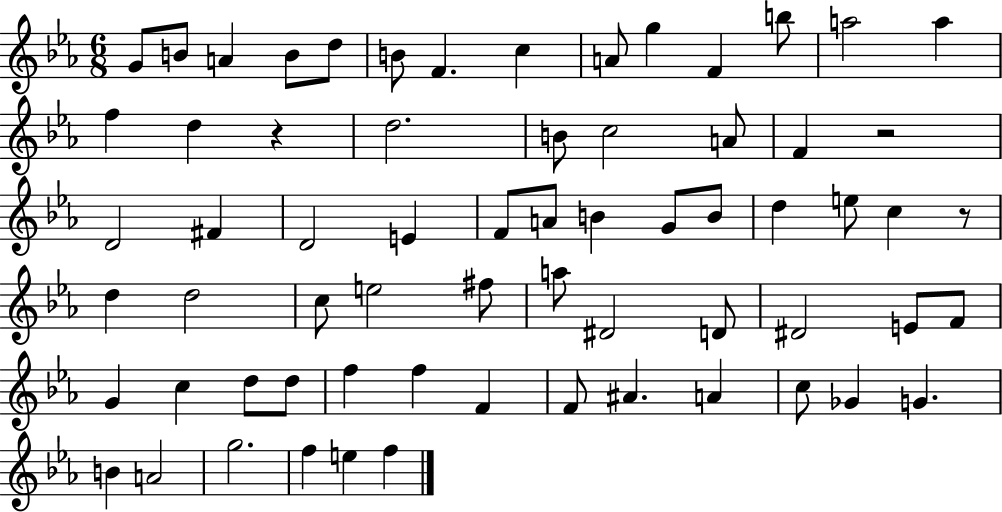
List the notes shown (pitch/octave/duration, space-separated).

G4/e B4/e A4/q B4/e D5/e B4/e F4/q. C5/q A4/e G5/q F4/q B5/e A5/h A5/q F5/q D5/q R/q D5/h. B4/e C5/h A4/e F4/q R/h D4/h F#4/q D4/h E4/q F4/e A4/e B4/q G4/e B4/e D5/q E5/e C5/q R/e D5/q D5/h C5/e E5/h F#5/e A5/e D#4/h D4/e D#4/h E4/e F4/e G4/q C5/q D5/e D5/e F5/q F5/q F4/q F4/e A#4/q. A4/q C5/e Gb4/q G4/q. B4/q A4/h G5/h. F5/q E5/q F5/q